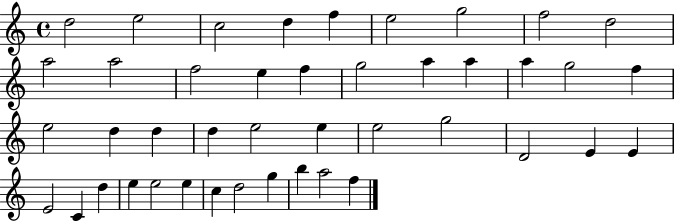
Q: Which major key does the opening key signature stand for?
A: C major